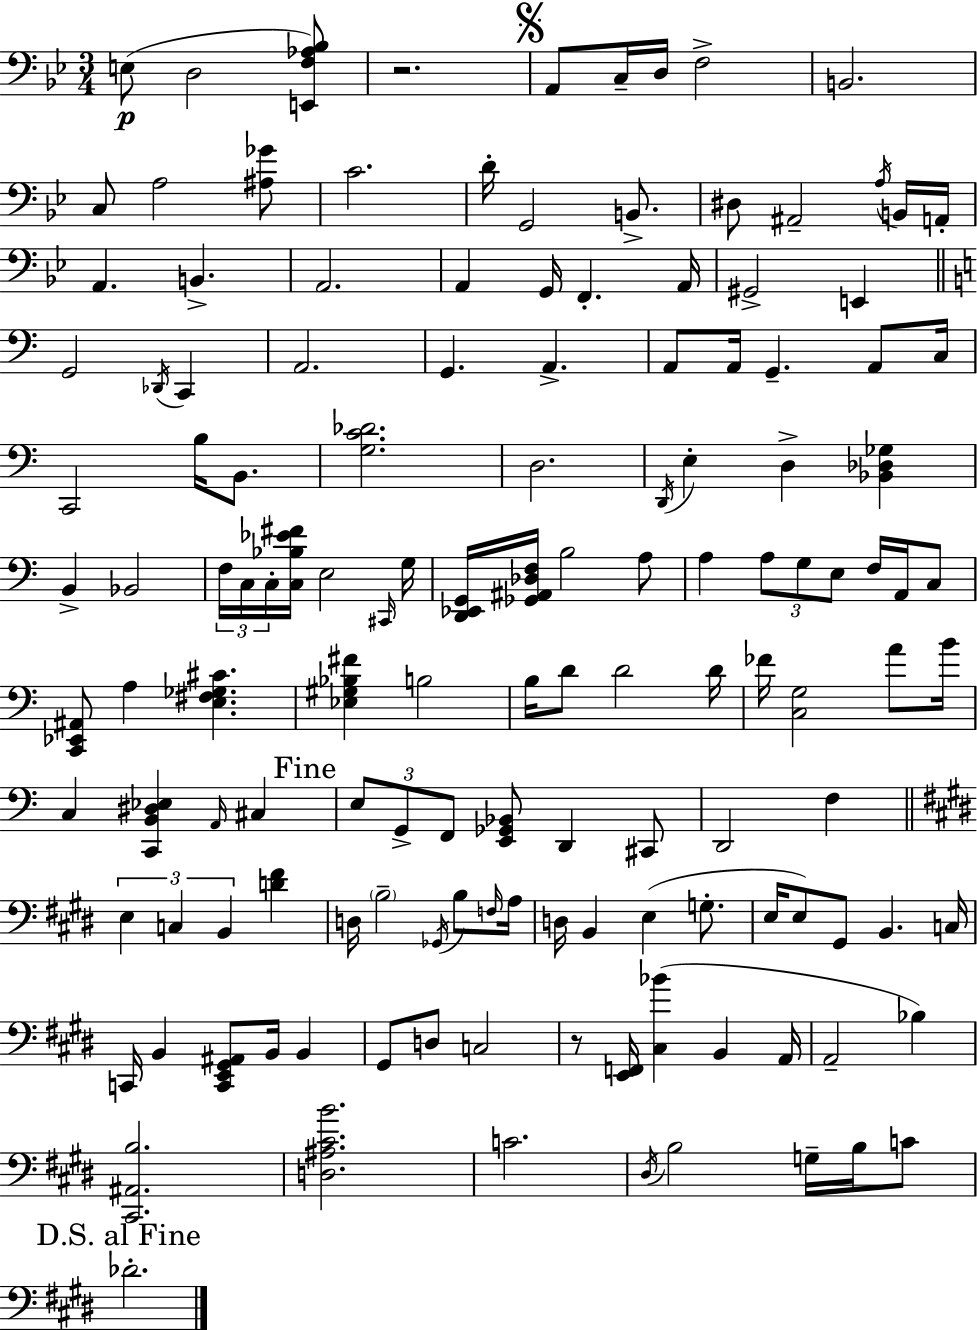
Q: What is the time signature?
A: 3/4